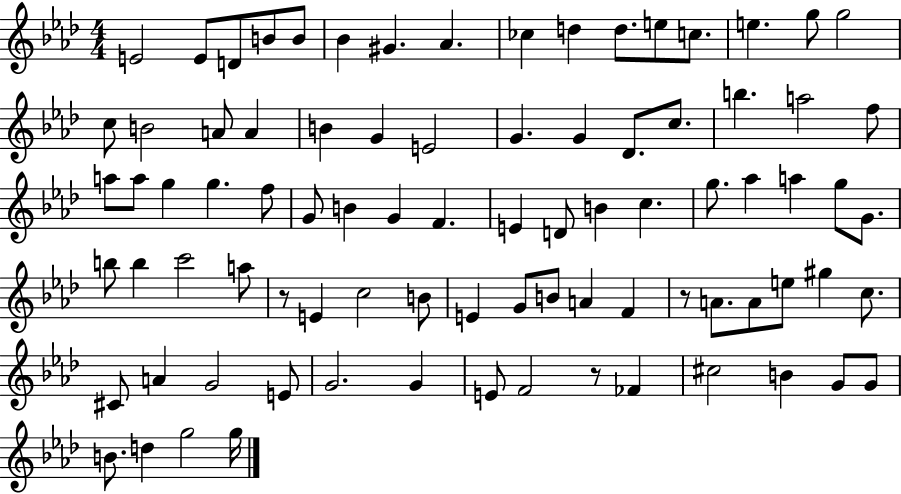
{
  \clef treble
  \numericTimeSignature
  \time 4/4
  \key aes \major
  e'2 e'8 d'8 b'8 b'8 | bes'4 gis'4. aes'4. | ces''4 d''4 d''8. e''8 c''8. | e''4. g''8 g''2 | \break c''8 b'2 a'8 a'4 | b'4 g'4 e'2 | g'4. g'4 des'8. c''8. | b''4. a''2 f''8 | \break a''8 a''8 g''4 g''4. f''8 | g'8 b'4 g'4 f'4. | e'4 d'8 b'4 c''4. | g''8. aes''4 a''4 g''8 g'8. | \break b''8 b''4 c'''2 a''8 | r8 e'4 c''2 b'8 | e'4 g'8 b'8 a'4 f'4 | r8 a'8. a'8 e''8 gis''4 c''8. | \break cis'8 a'4 g'2 e'8 | g'2. g'4 | e'8 f'2 r8 fes'4 | cis''2 b'4 g'8 g'8 | \break b'8. d''4 g''2 g''16 | \bar "|."
}